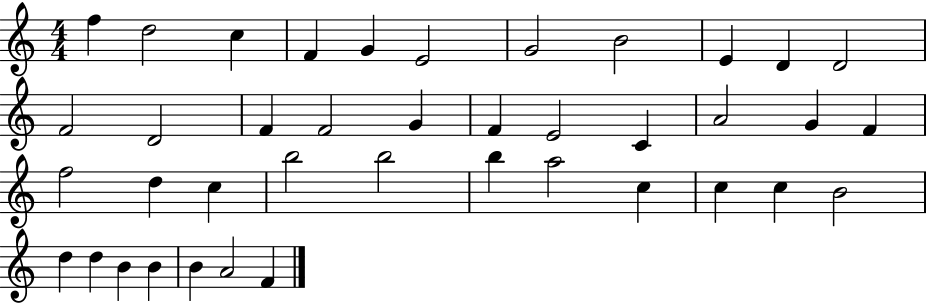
X:1
T:
M:4/4
L:1/8
K:C
f2 d4 c2 | F2 G2 E4 | G4 B4 | E2 D2 D4 |
F4 D4 | F2 F4 G2 | F2 E4 C2 | A4 G2 F2 |
f4 d2 c2 | b4 b4 | b2 a4 c2 | c2 c2 B4 |
d2 d2 B2 B2 | B2 A4 F2 |]